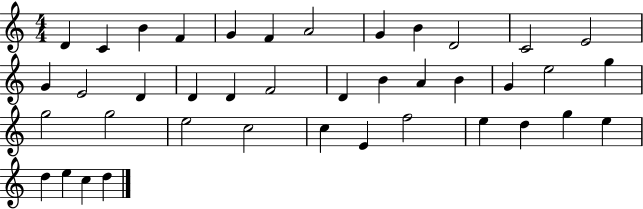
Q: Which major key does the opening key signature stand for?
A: C major